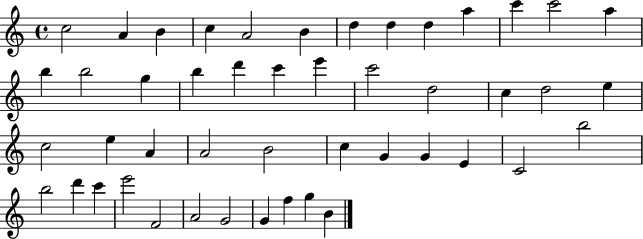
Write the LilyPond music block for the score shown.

{
  \clef treble
  \time 4/4
  \defaultTimeSignature
  \key c \major
  c''2 a'4 b'4 | c''4 a'2 b'4 | d''4 d''4 d''4 a''4 | c'''4 c'''2 a''4 | \break b''4 b''2 g''4 | b''4 d'''4 c'''4 e'''4 | c'''2 d''2 | c''4 d''2 e''4 | \break c''2 e''4 a'4 | a'2 b'2 | c''4 g'4 g'4 e'4 | c'2 b''2 | \break b''2 d'''4 c'''4 | e'''2 f'2 | a'2 g'2 | g'4 f''4 g''4 b'4 | \break \bar "|."
}